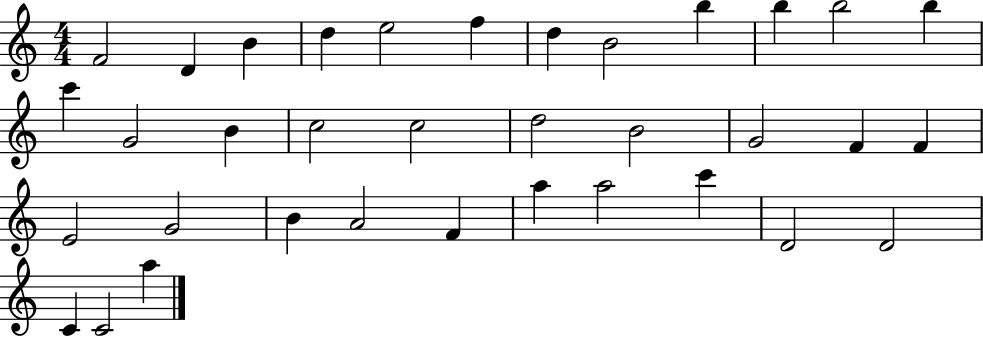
F4/h D4/q B4/q D5/q E5/h F5/q D5/q B4/h B5/q B5/q B5/h B5/q C6/q G4/h B4/q C5/h C5/h D5/h B4/h G4/h F4/q F4/q E4/h G4/h B4/q A4/h F4/q A5/q A5/h C6/q D4/h D4/h C4/q C4/h A5/q